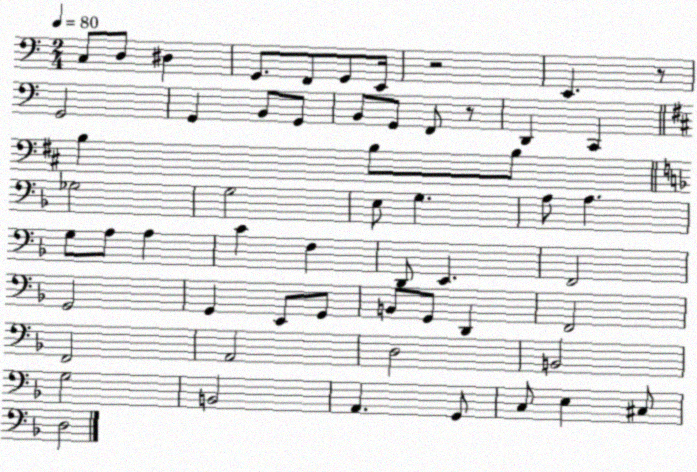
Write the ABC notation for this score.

X:1
T:
M:2/4
L:1/8
Q:1/4=80
K:C clef=bass
C, D, ^D,2 | G,,3/2 F,, G,, E,,/2 | z4 | E,,3 z |
G,,4 | G,,2 B,, G,, | B,, G,, F,, z | D,,2 C,,2 ||
K:Bm clef=bass
B,2 B, B, ||
K:Dm clef=bass
_G,4 | G,4 | E, G,3 | A, A,3 |
G, A, A,2 | C2 F,2 | D,, E,,3 | F,,4 |
G,,4 | G,,2 E,, G,, | =B,, G,, D,,2 | F,,4 |
F,,4 | A,,4 | D,4 | =B,,4 |
G,4 | =B,,4 | A,,3 G,, | C, E,2 ^C, |
D,4 |]